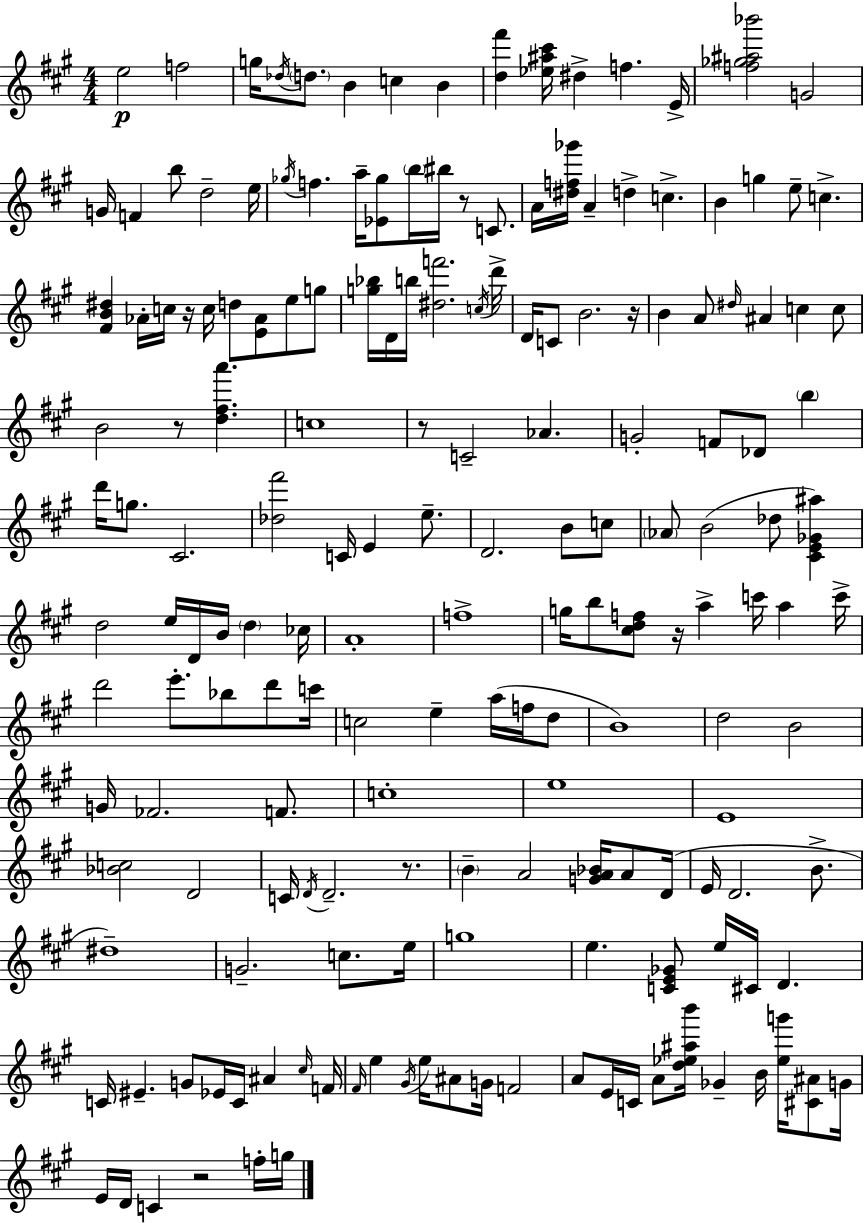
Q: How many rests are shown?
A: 8